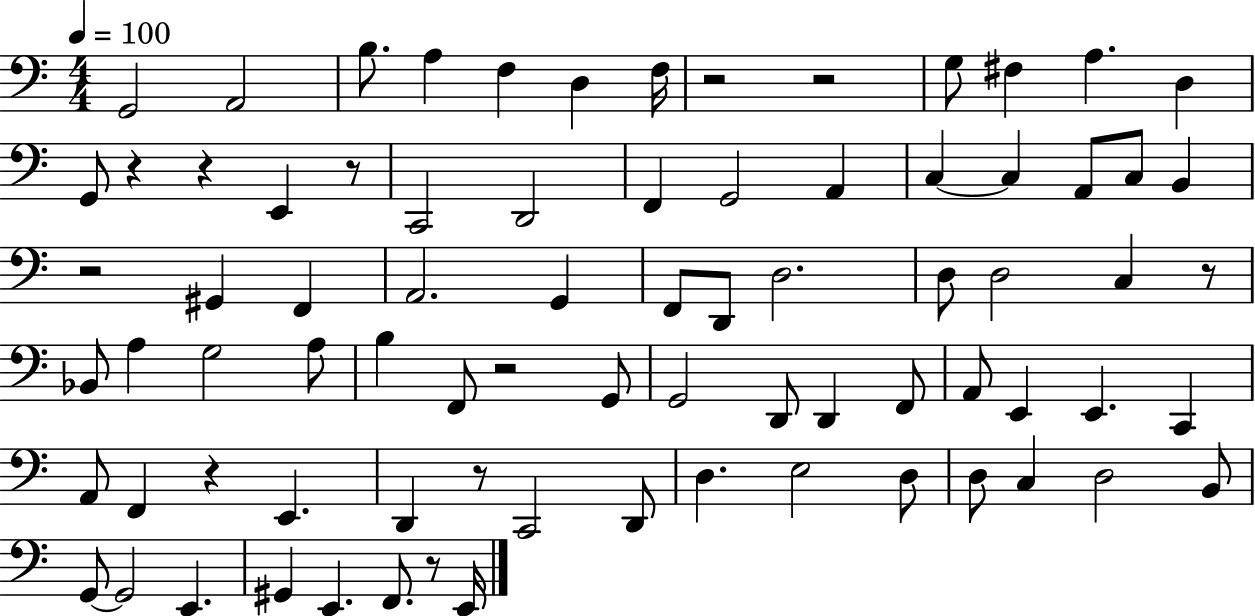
X:1
T:
M:4/4
L:1/8
Q:1/4=100
K:C clef=bass
G,,4 A,,4 | B,3/2 A,2 F,2 D,2 F,/2 | z4 z4 | G, ^F,2 A,3 D,2 |
G,, z2 z2 E,,2 z | C,,4 D,,4 | F,,2 G,,4 A,,2 | C,2- C,2 A,, C, B,,2 |
z4 ^G,,2 F,,2 | A,,6 G,,2 | F,, D,, D,6 | D, D,4 C,2 z |
_B,, A,2 G,4 A, | B,2 F,, z4 G,, | G,,4 D,, D,,2 F,, | A,, E,,2 E,,3 C,,2 |
A,, F,,2 z2 E,,3 | D,,2 z C,,4 D,, | D,3 E,4 D, | D, C,2 D,4 B,, |
G,,- G,,4 E,,3 | ^G,,2 E,,3 F,,3/2 z E,,/2 |]